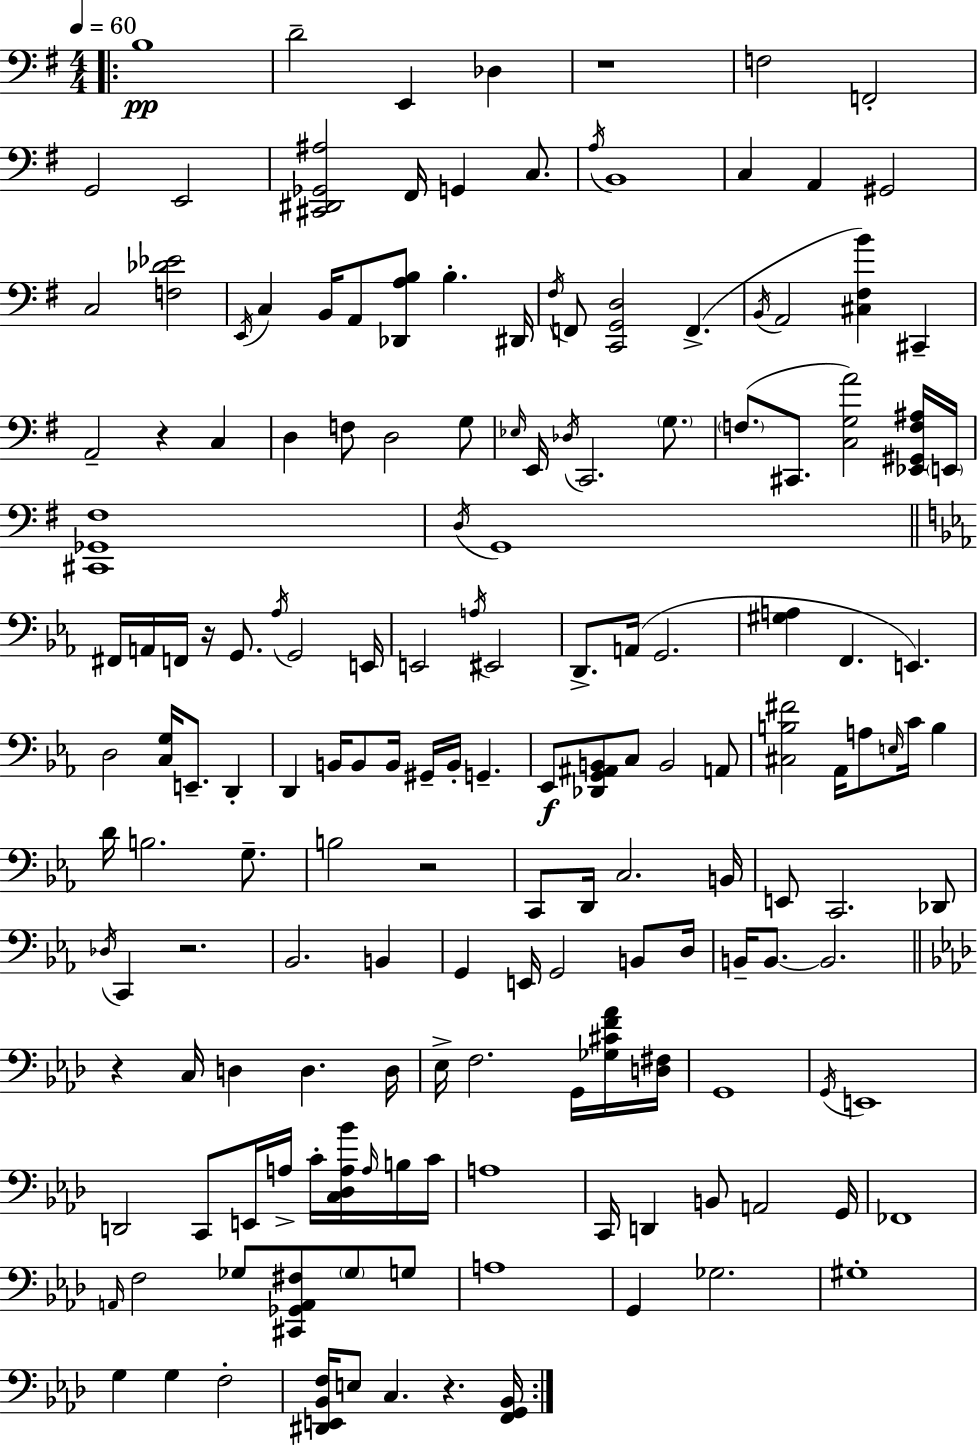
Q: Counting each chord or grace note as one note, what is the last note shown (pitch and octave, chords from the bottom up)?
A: [F2,G2,Bb2]